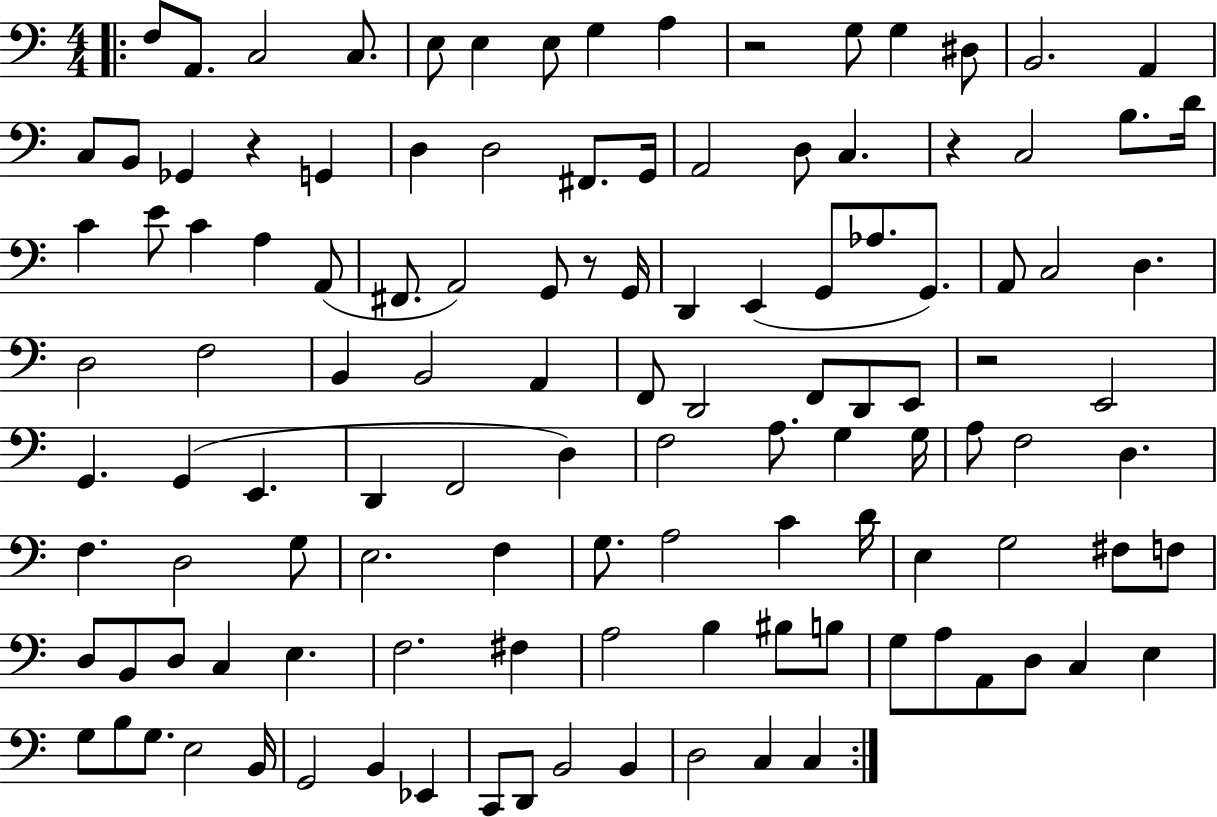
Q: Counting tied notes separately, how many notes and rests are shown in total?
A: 119